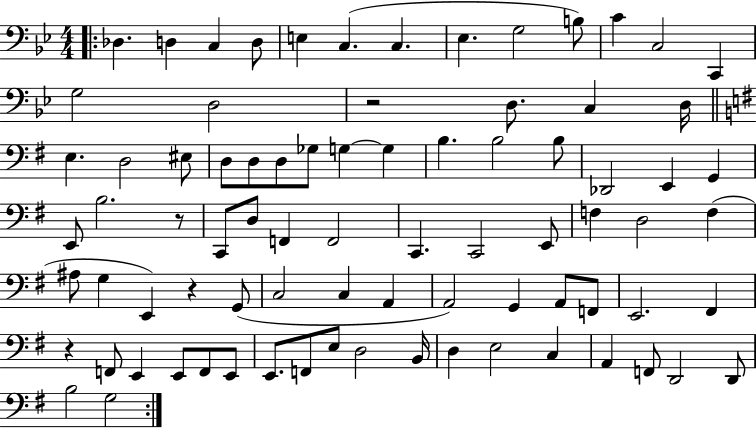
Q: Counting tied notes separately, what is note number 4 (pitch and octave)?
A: D3